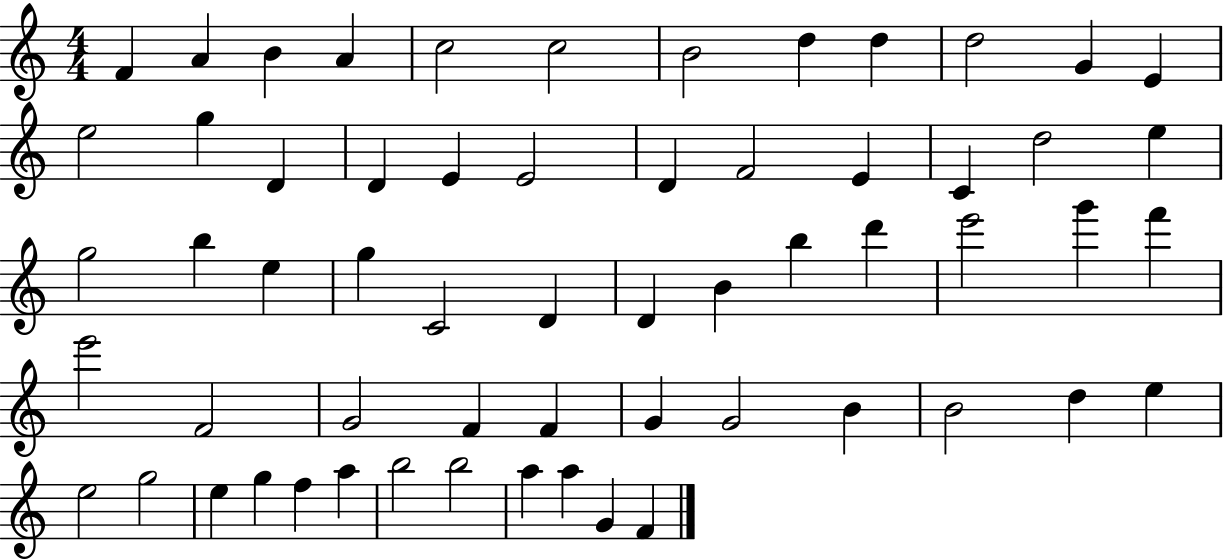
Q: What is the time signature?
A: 4/4